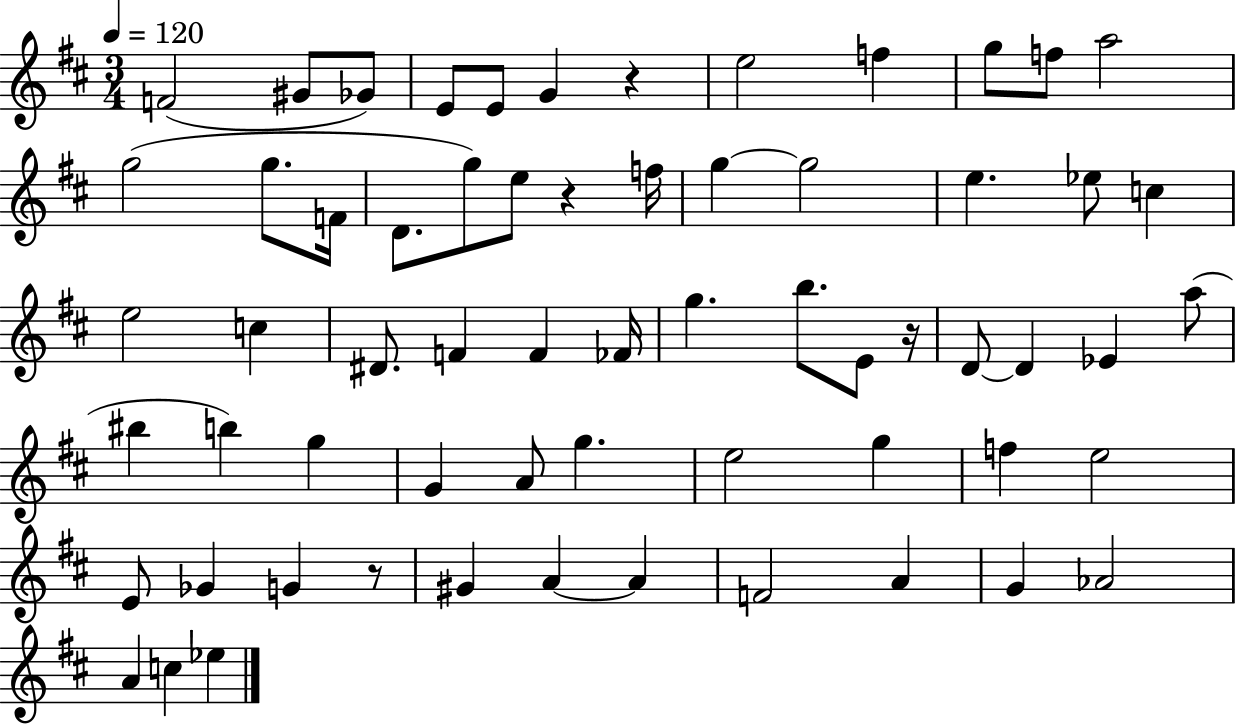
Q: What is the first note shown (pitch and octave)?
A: F4